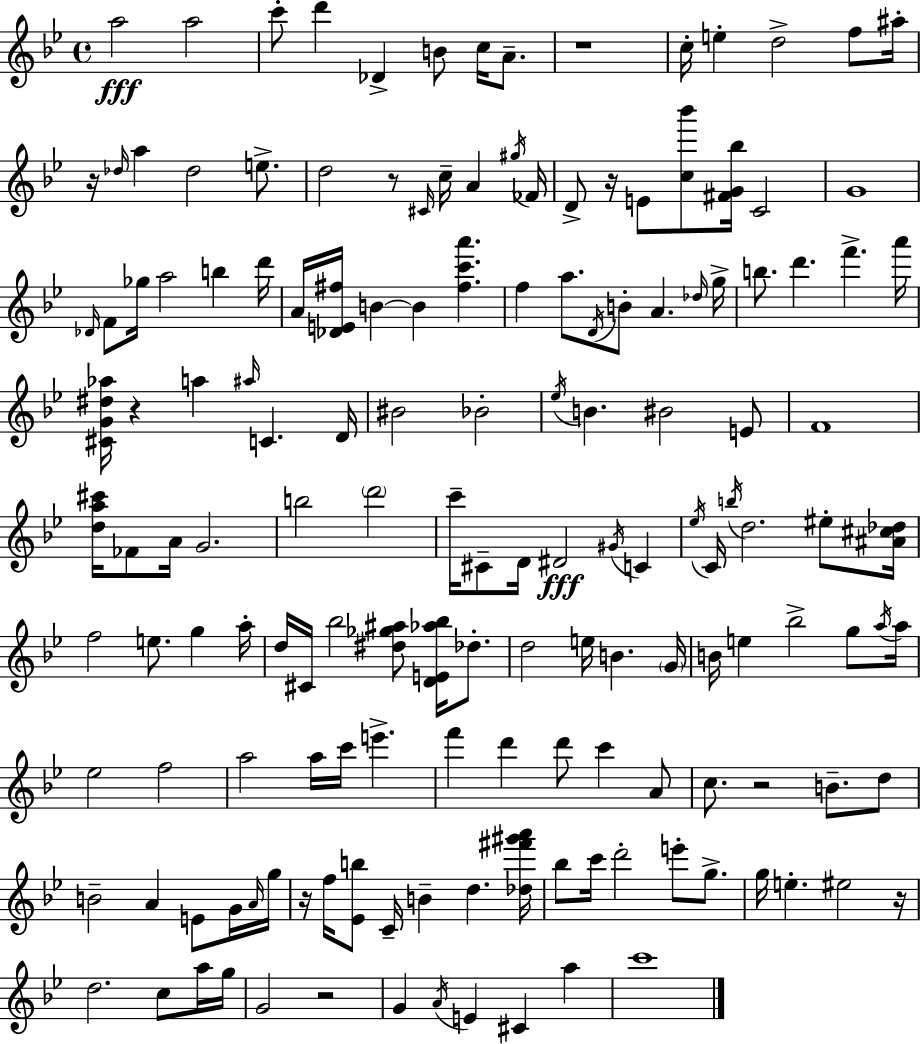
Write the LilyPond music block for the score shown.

{
  \clef treble
  \time 4/4
  \defaultTimeSignature
  \key bes \major
  a''2\fff a''2 | c'''8-. d'''4 des'4-> b'8 c''16 a'8.-- | r1 | c''16-. e''4-. d''2-> f''8 ais''16-. | \break r16 \grace { des''16 } a''4 des''2 e''8.-> | d''2 r8 \grace { cis'16 } c''16-- a'4 \acciaccatura { gis''16 } fes'16 | d'8-> r16 e'8 <c'' bes'''>8 <fis' g' bes''>16 c'2 | g'1 | \break \grace { des'16 } f'8 ges''16 a''2 b''4 d'''16 | a'16 <des' e' fis''>16 b'4~ b'4 <fis'' c''' a'''>4. | f''4 a''8. \acciaccatura { d'16 } b'8-. a'4. \grace { des''16 } g''16-> | b''8. d'''4. f'''4.-> a'''16 | \break <cis' g' dis'' aes''>16 r4 a''4 \grace { ais''16 } c'4. d'16 | bis'2 bes'2-. | \acciaccatura { ees''16 } b'4. bis'2 e'8 | f'1 | \break <d'' a'' cis'''>16 fes'8 a'16 g'2. | b''2 \parenthesize d'''2 | c'''16-- cis'8-- d'16 dis'2\fff \acciaccatura { gis'16 } c'4 | \acciaccatura { ees''16 } c'16 \acciaccatura { b''16 } d''2. eis''8-. <ais' cis'' des''>16 | \break f''2 e''8. g''4 a''16-. | d''16 cis'16 bes''2 <dis'' ges'' ais''>8 <d' e' aes'' bes''>16 des''8.-. | d''2 e''16 b'4. \parenthesize g'16 | b'16 e''4 bes''2-> g''8 \acciaccatura { a''16 } a''16 | \break ees''2 f''2 | a''2 a''16 c'''16 e'''4.-> | f'''4 d'''4 d'''8 c'''4 a'8 | c''8. r2 b'8.-- d''8 | \break b'2-- a'4 e'8 g'16 \grace { a'16 } g''16 | r16 f''16 <ees' b''>8 c'16-- b'4-- d''4. <des'' fis''' gis''' a'''>16 | bes''8 c'''16 d'''2-. e'''8-. g''8.-> | g''16 e''4.-. eis''2 r16 | \break d''2. c''8 a''16 g''16 | g'2 r2 | g'4 \acciaccatura { a'16 } e'4 cis'4 a''4 | c'''1 | \break \bar "|."
}